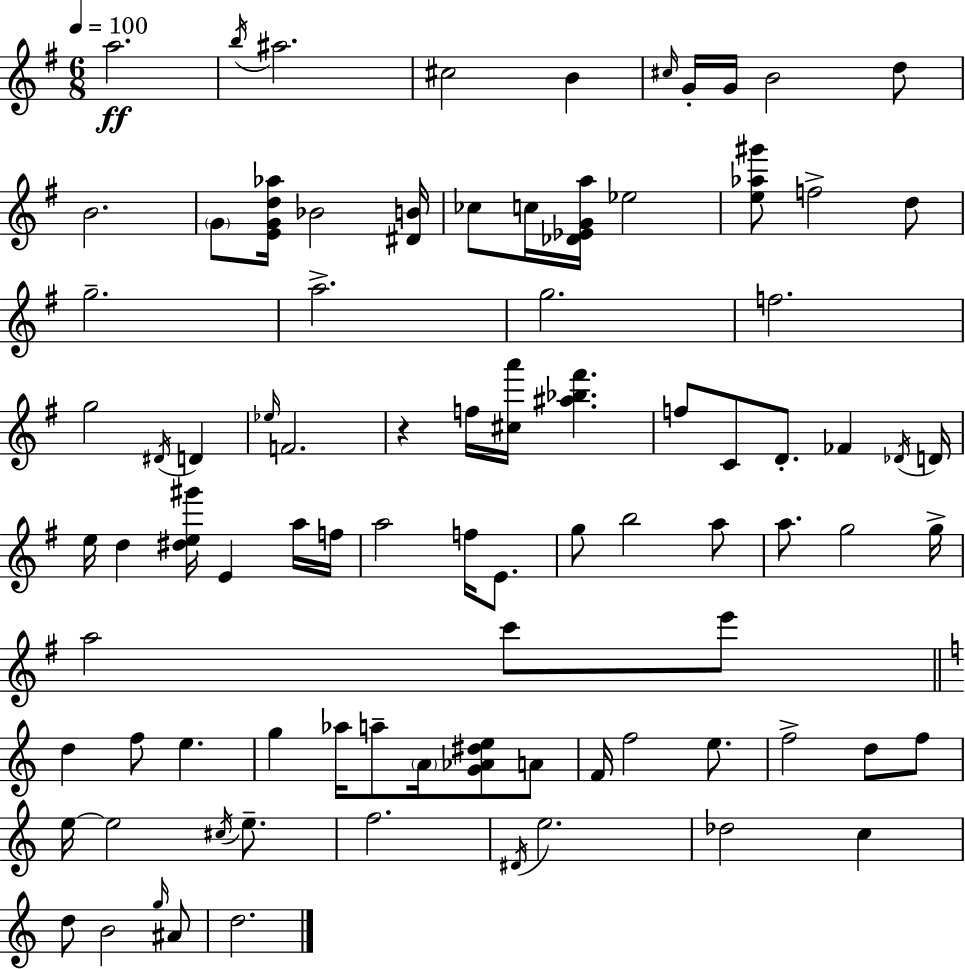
X:1
T:
M:6/8
L:1/8
Q:1/4=100
K:Em
!ff!a6 | {/b/2} ^a6 | ^c4 B2 | {^c/2} .G/2 G/2 B4 d |
B6 | G [EGd_a]/2 _B4 [^D=B]/2 | _c =c/2 [_D_EGa]/2 _e4 | [e_a^g'] !accent!=f4 d |
!tenuto!g6 | !accent!a6 | g6 | =f6 |
g4 {/^D/2} =D2 | {_e/2} =F6 | z2 =f/2 [^ca']/2 [^a_b^f']3 | =f C .D3/2 _F2 {/_D/2} =D/2 |
e/2 d2 [^de^g']/2 E2 a/2 =f/2 | a4 =f/2 E3/2 | g b4 a | a3/2 g4 !accent!g/2 |
a4 c' e' ||
K:Am
d2 f e3 | g2 _a/2 !tenuto!=a =A/2 [G_A^de] =A | F/2 f4 e3/2 | !accent!f4 d f |
e/2- e4 {/^c/2} !tenuto!e3/2 | f6 | {/^D/2} e6 | _d4 c2 |
d B4 {g/2} ^A | d6 |]